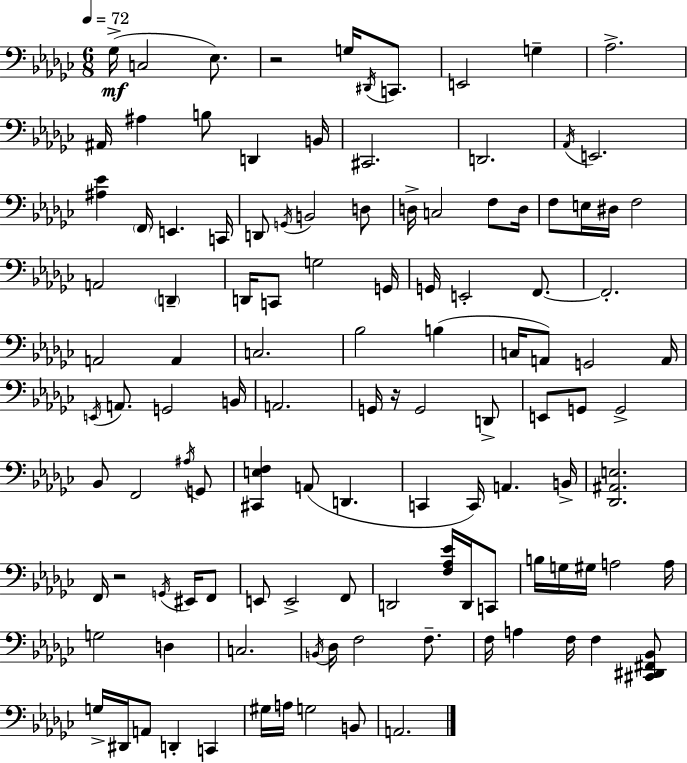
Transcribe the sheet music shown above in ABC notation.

X:1
T:
M:6/8
L:1/8
Q:1/4=72
K:Ebm clef=bass
(!mf!!accent!G,/2 =C,4 E,3/2) | z4 =G,/2 {/^D,,/2} =C,,3/2 | =E,,4 !tenuto!=G,2 | !accent!A,6 |
^A,,/2 ^A,2 =B, =D,,2 =B,,/2 | ^C,,6 | =D,,6 | {/A,,/2} =E,,6 |
[^A,E]2 F,,/2 =E,,3 =C,,/2 | =D,, {/=G,,/2} =B,,4 =D, | !accent!=D,/2 =C,4 F, =D,/2 | F, =E,/2 ^D,/2 F,4 |
=A,,4 !tenuto!=D,,2 | =D,,/2 =C,, =G,4 =G,,/2 | =G,,/2 .=E,,4 F,,3/2- | .F,,6 |
=A,,4 =A,,2 | =C,6 | B,4 (=B,2 | =C,/2 =A,,) =G,,4 =A,,/2 |
{/=E,,/2} =A,,3/2 =G,,4 =B,,/2 | =A,,6 | =G,,/2 z/2 =G,,4 !accent!=D,, | =E,, =G,, !accent!=G,,4 |
B,, F,,4 {/^A,/2} =G,, | [^C,,=E,F,]2 (=A,, =D,,3 | =C,,2 =C,,/2) =A,,3 !accent!=B,,/2 | [D,,^A,,=E,]6 |
F,,/2 z4 {/=G,,/2} ^E,,/2 F,, | =E,, !accent!=E,,4 F,, | =D,,4 [F,A,E]/2 =D,,/2 =C,, | =B,/2 =G,/2 ^G,/2 =A,4 =A,/2 |
=G,4 =D,2 | =C,6 | {/=B,,/2} D,/2 F,4 !tenuto!F,3/2 | F,/2 =A,2 F,/2 F,2 [^C,,^D,,^F,,B,,] |
!accent!=G,/2 ^D,,/2 =A,, .=D,,2 =C,,2 | ^G,/2 =A,/2 =G,4 =B,, | =A,,6 |]